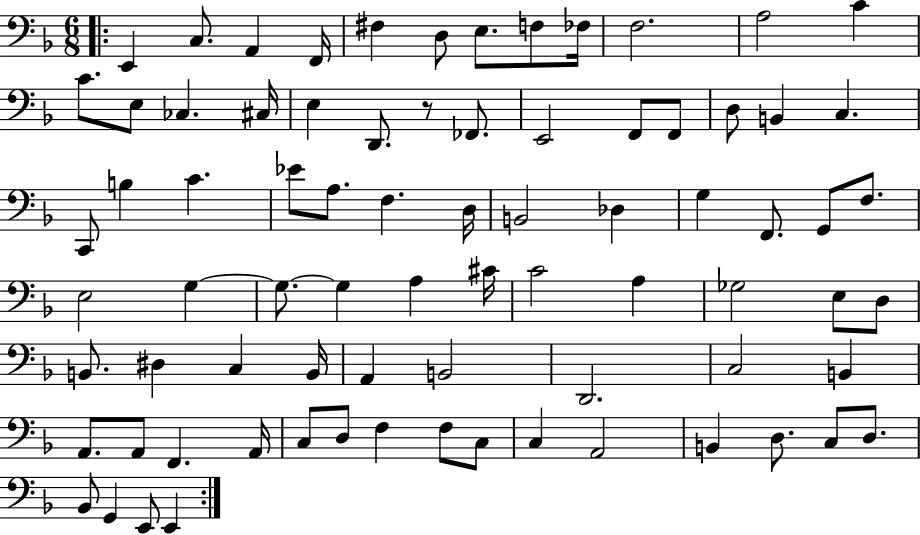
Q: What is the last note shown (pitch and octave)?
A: E2